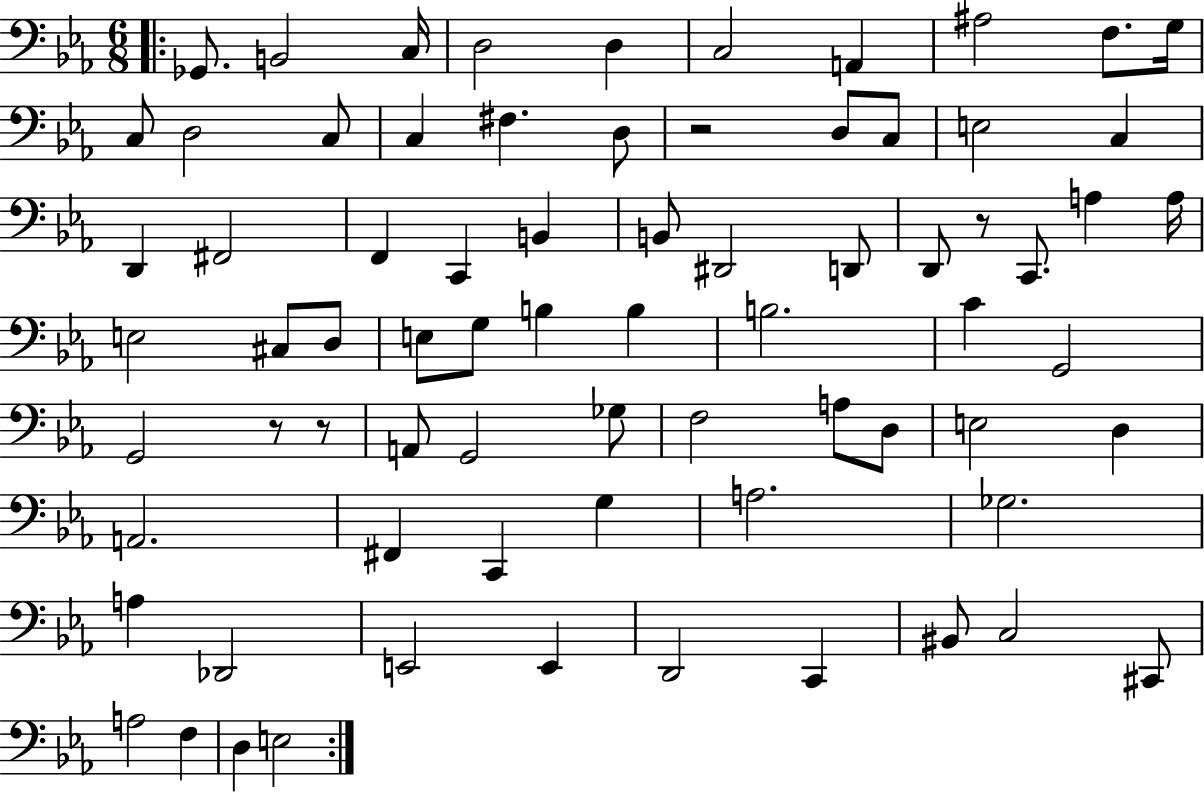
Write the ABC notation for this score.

X:1
T:
M:6/8
L:1/8
K:Eb clef=bass
|: _G,,3/2 =B,,4 C,/2 | D,4 D,2 | C,4 =A,,2 | ^A,4 F,3/2 G,/2 |
C, D,4 C, | C,2 ^F,3 D, | z4 D, C, | =E,4 C,2 |
D,,2 ^F,,4 | F,,2 C,,2 =B,,2 | =B,, ^D,,4 =D,, | D,, z C,,3/2 =A,2 =A,/2 |
=E,4 ^C, D, | =E, G, =B,2 =B,2 | =B,6 | C2 G,,4 |
G,,4 z z | =A,, G,,4 _G, | F,4 =A, D, | =E,4 D,2 |
=A,,6 | ^F,,2 C,,2 G,2 | =A,6 | _G,6 |
=A,2 _D,,4 | =E,,4 =E,,2 | D,,4 C,,2 | ^B,, C,4 ^C,, |
=A,4 F,2 | D,2 =E,4 :|